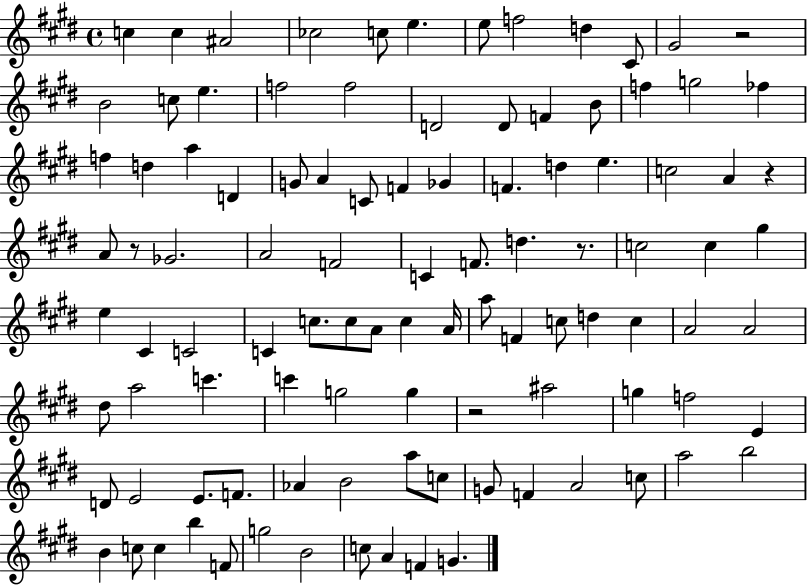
C5/q C5/q A#4/h Cb5/h C5/e E5/q. E5/e F5/h D5/q C#4/e G#4/h R/h B4/h C5/e E5/q. F5/h F5/h D4/h D4/e F4/q B4/e F5/q G5/h Fb5/q F5/q D5/q A5/q D4/q G4/e A4/q C4/e F4/q Gb4/q F4/q. D5/q E5/q. C5/h A4/q R/q A4/e R/e Gb4/h. A4/h F4/h C4/q F4/e. D5/q. R/e. C5/h C5/q G#5/q E5/q C#4/q C4/h C4/q C5/e. C5/e A4/e C5/q A4/s A5/e F4/q C5/e D5/q C5/q A4/h A4/h D#5/e A5/h C6/q. C6/q G5/h G5/q R/h A#5/h G5/q F5/h E4/q D4/e E4/h E4/e. F4/e. Ab4/q B4/h A5/e C5/e G4/e F4/q A4/h C5/e A5/h B5/h B4/q C5/e C5/q B5/q F4/e G5/h B4/h C5/e A4/q F4/q G4/q.